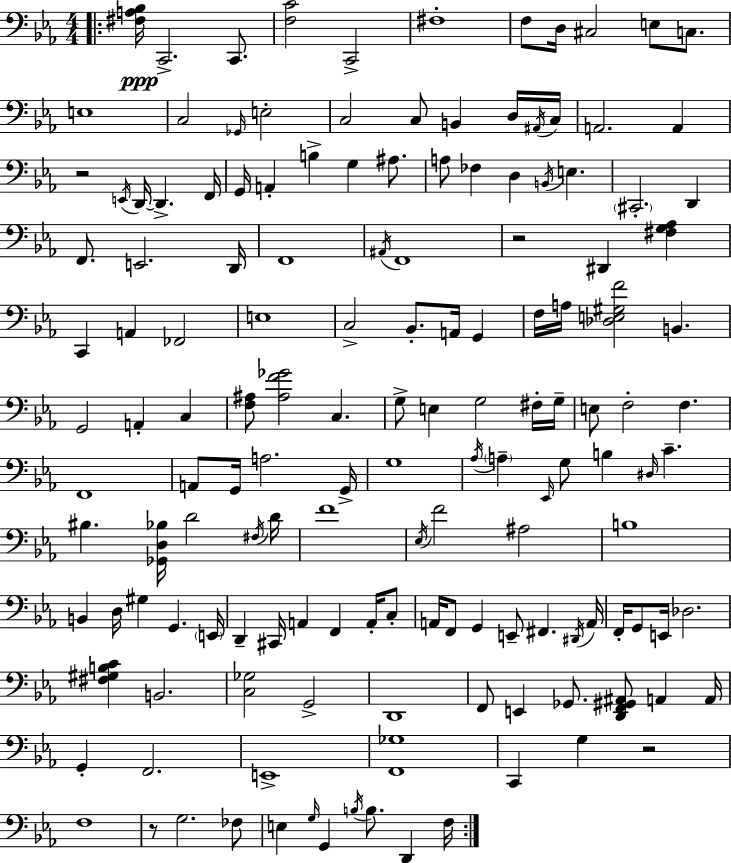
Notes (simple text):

[F#3,A3,Bb3]/s C2/h. C2/e. [F3,C4]/h C2/h F#3/w F3/e D3/s C#3/h E3/e C3/e. E3/w C3/h {Gb2/s} E3/h C3/h C3/e B2/q D3/s {A#2/s} C3/s A2/h. A2/q R/h {E2/s} D2/s D2/q. F2/s G2/s A2/q B3/q G3/q A#3/e. A3/e Fb3/q D3/q {B2/s} E3/q. C#2/h. D2/q F2/e. E2/h. D2/s F2/w {A#2/s} F2/w R/h D#2/q [F#3,G3,Ab3]/q C2/q A2/q Fb2/h E3/w C3/h Bb2/e. A2/s G2/q F3/s A3/s [Db3,E3,G#3,F4]/h B2/q. G2/h A2/q C3/q [F3,A#3]/e [A#3,F4,Gb4]/h C3/q. G3/e E3/q G3/h F#3/s G3/s E3/e F3/h F3/q. F2/w A2/e G2/s A3/h. G2/s G3/w {Ab3/s} A3/q {Eb2/s} G3/e B3/q {D#3/s} C4/q. B#3/q. [Gb2,D3,Bb3]/s D4/h {F#3/s} D4/s F4/w {Eb3/s} F4/h A#3/h B3/w B2/q D3/s G#3/q G2/q. E2/s D2/q C#2/s A2/q F2/q A2/s C3/e A2/s F2/e G2/q E2/e F#2/q. {D#2/s} A2/s F2/s G2/e E2/s Db3/h. [F#3,G#3,B3,C4]/q B2/h. [C3,Gb3]/h G2/h D2/w F2/e E2/q Gb2/e. [D2,F2,G#2,A#2]/e A2/q A2/s G2/q F2/h. E2/w [F2,Gb3]/w C2/q G3/q R/h F3/w R/e G3/h. Fb3/e E3/q {G3/s} G2/q {B3/s} B3/e. D2/q F3/s